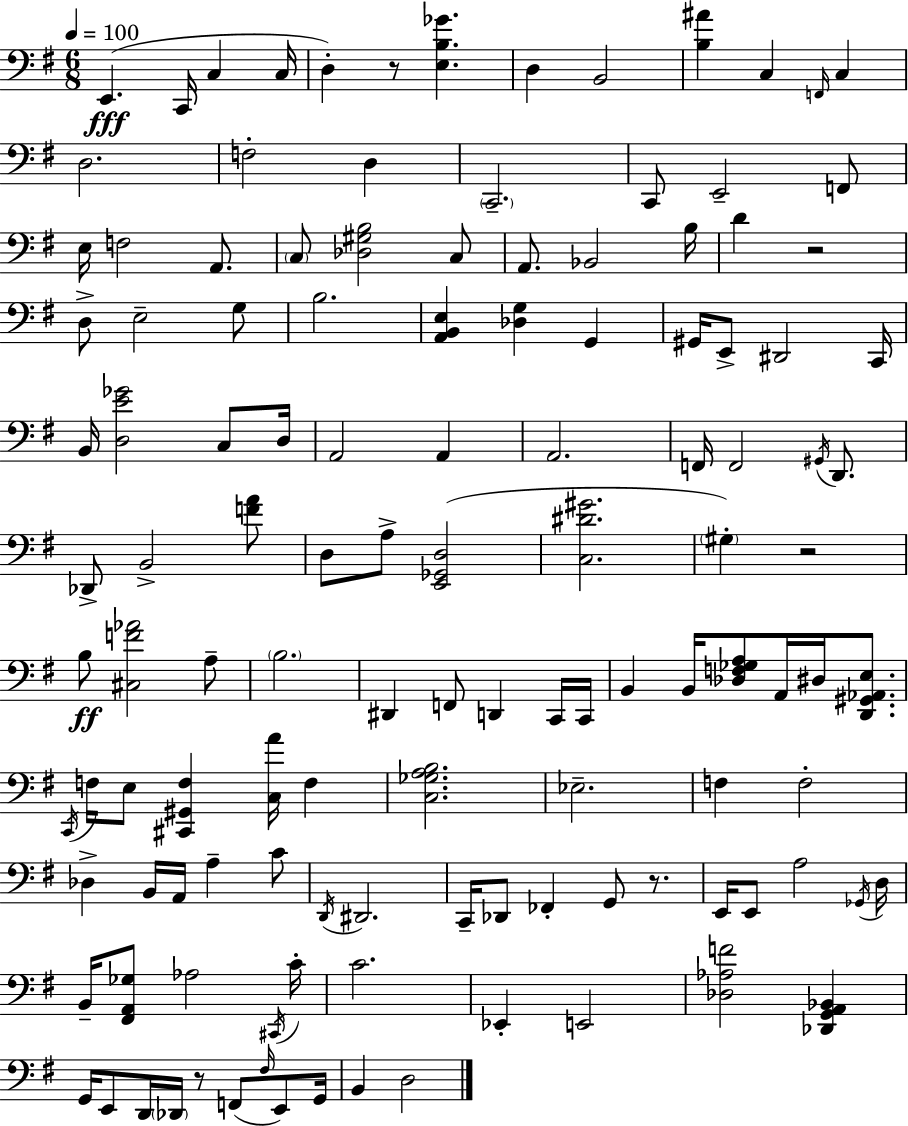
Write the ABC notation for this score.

X:1
T:
M:6/8
L:1/8
Q:1/4=100
K:G clef=bass
(!fff!E,,3 C,,/2 C,2 C,/2 | .D,2) z [E,B,_G]3 | D,2 B,,4 | [B,^A]2 C,2 {=F,,/2} C,2 |
D,6 | .=F,4 D,2 | !tenuto!C,,6 | C,, !tenuto!E,,4 =F,, |
E,/2 =F,4 A,,3/2 | C, [_D,^G,B,]4 C, | A,,3/2 _B,,4 =B,/2 | D2 z4 |
!accent!D, !tenuto!E,4 G, | B,6 | [A,,B,,E,]2 [_D,G,]2 G,,2 | ^G,,/2 !accent!E,, ^D,,4 C,,/2 |
B,,/2 [D,E_G]4 C, D,/2 | A,,4 A,,2 | A,,6 | =F,,/2 =F,,4 {/^G,,/2} D,,3/2 |
!accent!_D,, !accent!B,,4 [=FA] | D, !accent!A, ([E,,_G,,D,]4 | [C,^D^G]6 | .^G,2) z4 |
!ff!B, [^C,=F_A]4 !tenuto!=A, | B,6 | ^D,,2 =F,, =D,,2 C,,/2 C,,/2 | B,,2 B,,/2 [_D,=F,_G,A,] A,,/2 ^D,/2 [=D,,^G,,_A,,E,]3/2 |
{/C,,/2} =F,/2 E, [^C,,^G,,=F,]2 [=C,A]/2 =F,2 | [C,_G,A,B,]6 | !tenuto!_E,6 | =F,2 .=F,4 |
!accent!_D,2 B,,/2 A,,/2 !tenuto!A,2 C | {/D,,/2} ^D,,6 | !tenuto!C,,/2 _D,, ._F,,2 G,, z3/2 | E,,/2 E,, A,4 {/_G,,/2} D,/2 |
!tenuto!B,,/2 [F,,A,,_G,] _A,4 {/^C,,/2} .=C/2 | C6 | ._E,,2 =E,,4 | [_D,_A,=F]4 [_D,,G,,=A,,_B,,]2 |
G,,/2 E,, D,,/2 _D,,/2 z (=F,, {^F,/2} E,,) G,,/2 | B,,2 D,4 |]